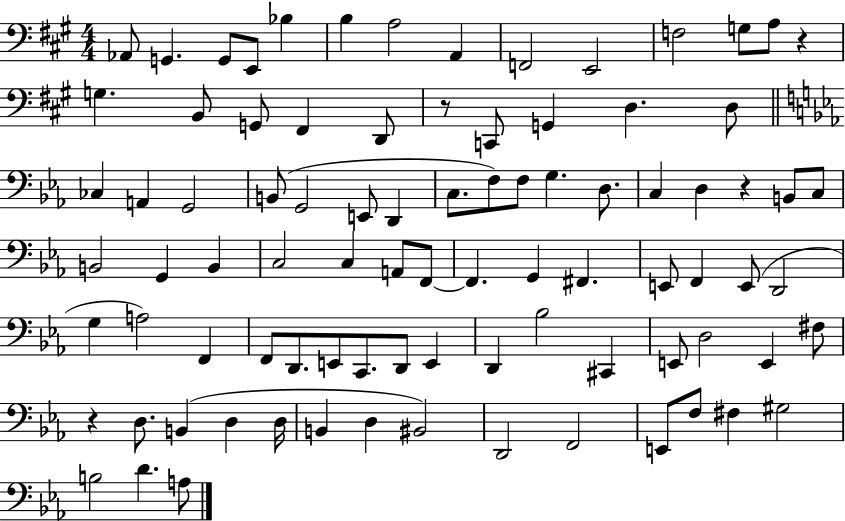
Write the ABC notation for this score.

X:1
T:
M:4/4
L:1/8
K:A clef=bass
_A,, =G,,3 =G,, E,, _B,2 | B,2 A,4 A,,2 | =F,,4 E,,4 | =F,4 =G, A, z2 |
=G,3 B,, =G,, F,,2 D,, | z =C,, =G,,2 D,3 D, ||
K:Cm clef=bass
_C,2 =A,,2 G,,4 | (=B,, G,,4 =E,, D,,2 | C,3/2 F,) F, G,3 D,3/2 | C,2 D,2 z2 =B,, C, |
=B,,4 G,,2 =B,,2 | C,4 C,2 =A,, F,,- | F,,3 G,,2 ^F,,3 | =E,, F,,2 (=E,, D,,4 |
G,2 =A,4) F,,2 | F,, D,,3/2 =E,, C,,3/2 D,, =E,,2 | D,,2 B,4 ^C,,2 | =E,, D,4 =E,,2 ^F, |
z2 D,3/2 (=B,,2 D,2 D,/2 | =B,,2 D,2 ^B,,4) | D,,4 F,,4 | =E,, F, ^F,2 ^G,4 |
=B,4 D3 =A, |]